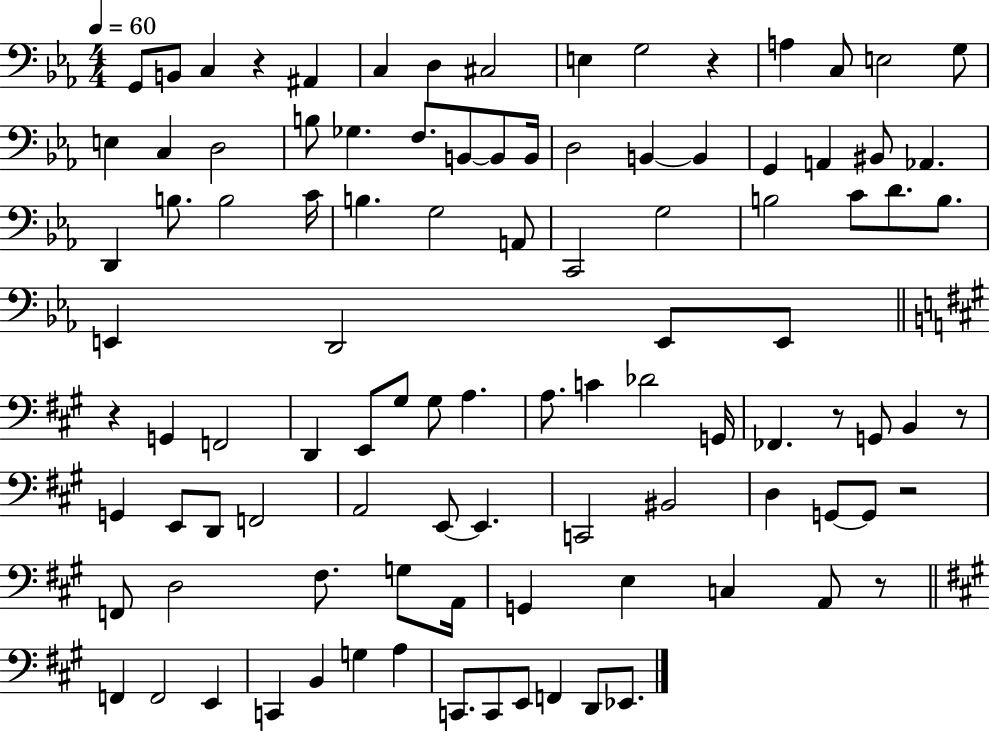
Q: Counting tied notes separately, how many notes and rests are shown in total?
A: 101